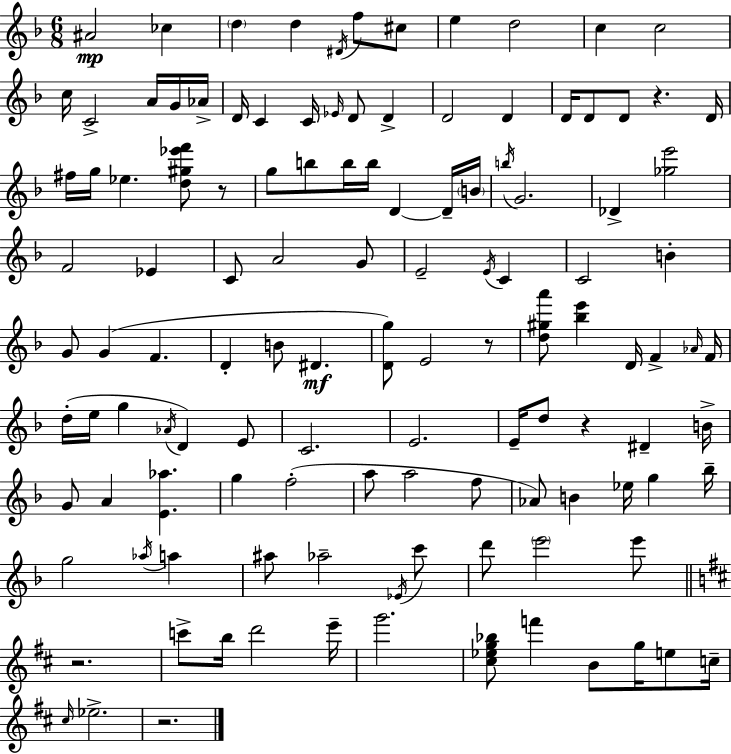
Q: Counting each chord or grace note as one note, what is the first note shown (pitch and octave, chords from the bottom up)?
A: A#4